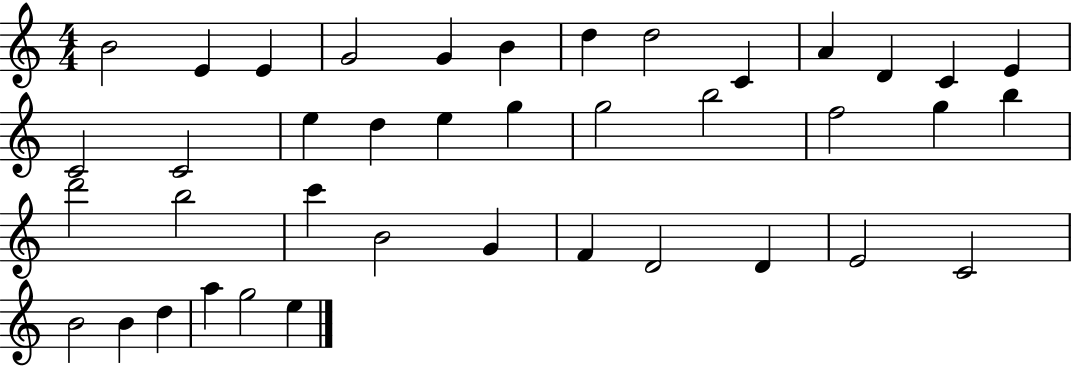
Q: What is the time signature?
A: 4/4